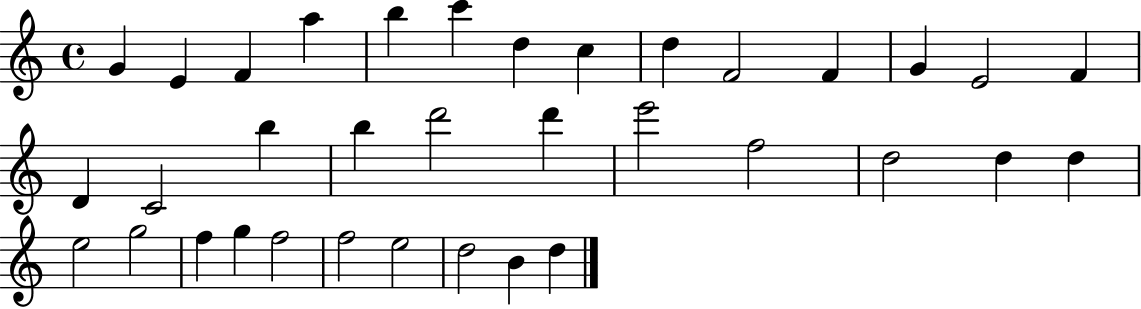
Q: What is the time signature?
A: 4/4